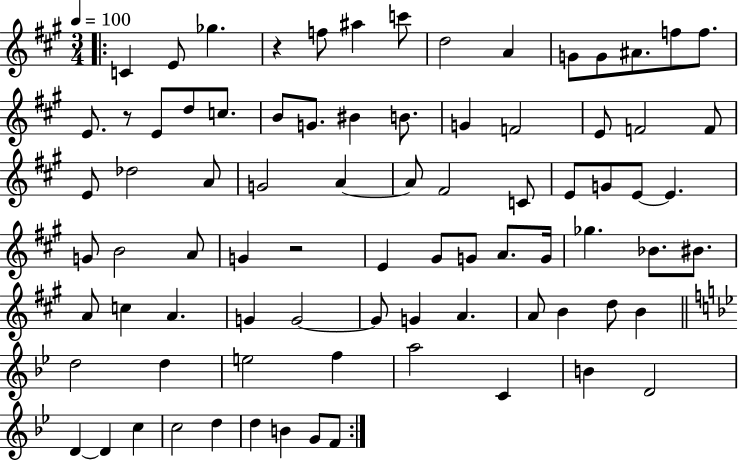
X:1
T:
M:3/4
L:1/8
Q:1/4=100
K:A
|: =C2 E _g3 | z2 =f ^a2 =c' | d4 A2 | =G =G ^A3/2 =f =f3/2 |
E3/2 z E d =c3/2 | B =G3/2 ^B2 =B3/2 | =G2 =F4 | E =F4 =F |
E _d4 A | =G4 A2- | A F4 =C | E =G E- E3 |
=G B4 A | =G2 z4 | E2 G =G A3/2 =G/2 | _g3 _B3/2 ^B3/2 |
A =c2 A3 | =G2 =G4- | =G =G2 A3 | A B2 d B2 ||
K:Gm
d4 d2 | =e4 f2 | a4 C2 | =B2 D4 |
D2- D2 c2 | c4 d2 | d2 =B2 G F :|